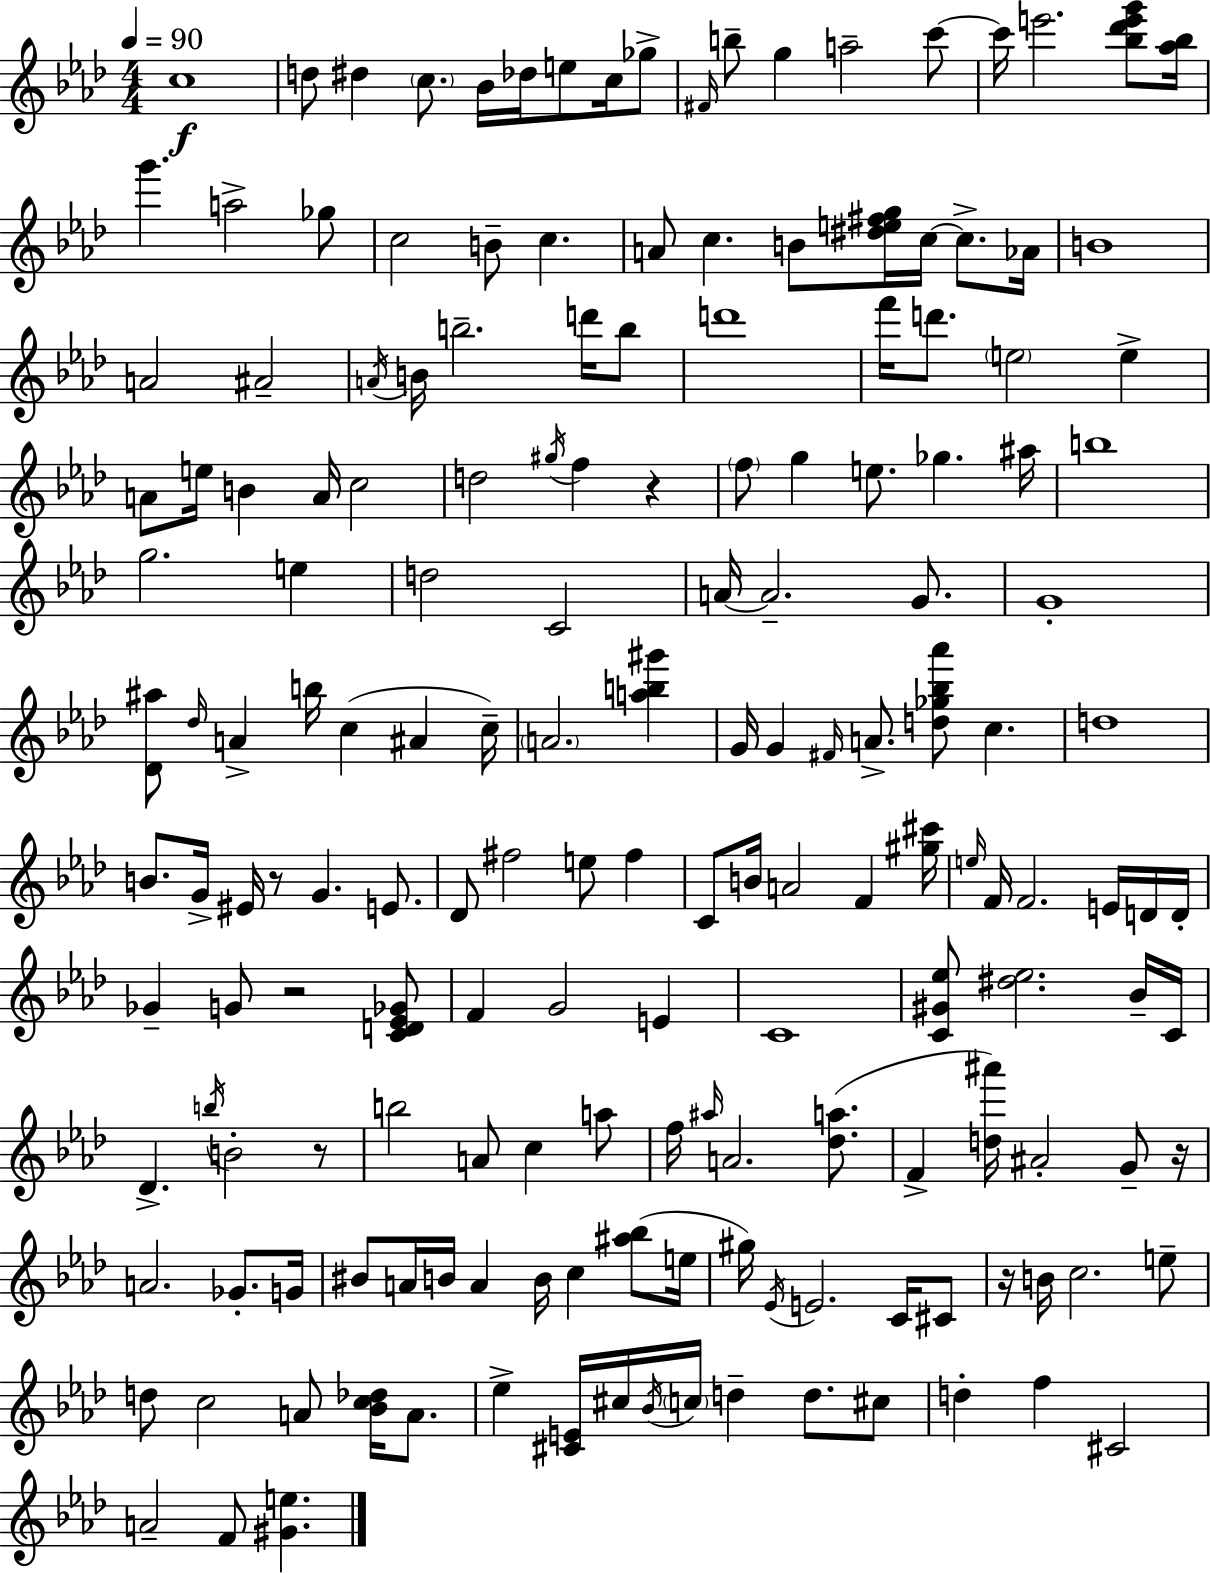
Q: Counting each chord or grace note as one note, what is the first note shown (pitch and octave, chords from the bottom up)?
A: C5